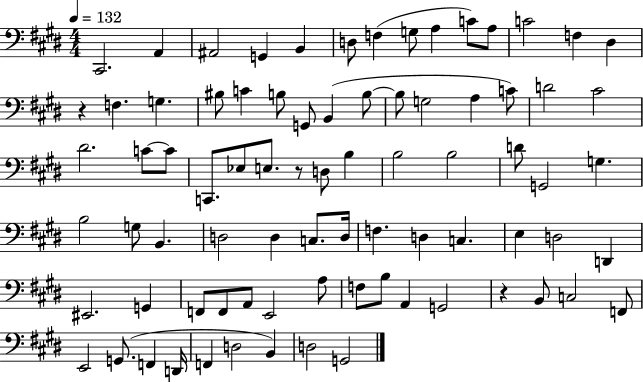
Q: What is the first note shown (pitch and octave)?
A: C#2